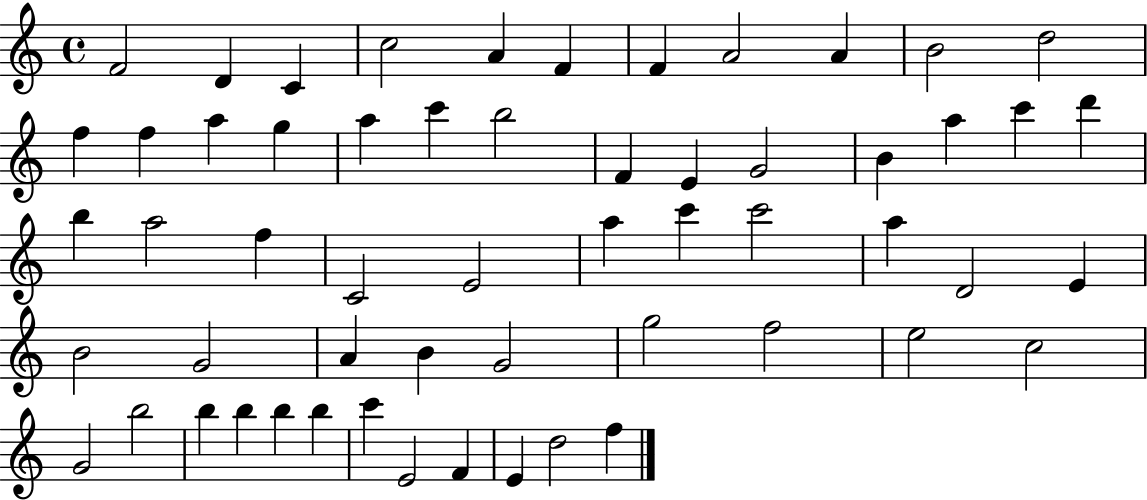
{
  \clef treble
  \time 4/4
  \defaultTimeSignature
  \key c \major
  f'2 d'4 c'4 | c''2 a'4 f'4 | f'4 a'2 a'4 | b'2 d''2 | \break f''4 f''4 a''4 g''4 | a''4 c'''4 b''2 | f'4 e'4 g'2 | b'4 a''4 c'''4 d'''4 | \break b''4 a''2 f''4 | c'2 e'2 | a''4 c'''4 c'''2 | a''4 d'2 e'4 | \break b'2 g'2 | a'4 b'4 g'2 | g''2 f''2 | e''2 c''2 | \break g'2 b''2 | b''4 b''4 b''4 b''4 | c'''4 e'2 f'4 | e'4 d''2 f''4 | \break \bar "|."
}